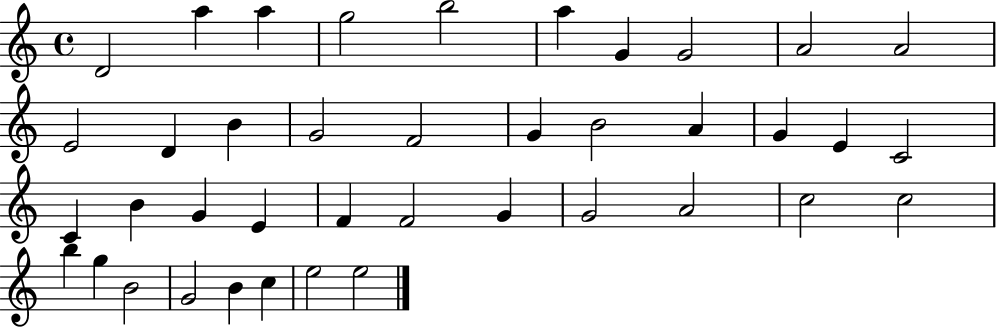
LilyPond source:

{
  \clef treble
  \time 4/4
  \defaultTimeSignature
  \key c \major
  d'2 a''4 a''4 | g''2 b''2 | a''4 g'4 g'2 | a'2 a'2 | \break e'2 d'4 b'4 | g'2 f'2 | g'4 b'2 a'4 | g'4 e'4 c'2 | \break c'4 b'4 g'4 e'4 | f'4 f'2 g'4 | g'2 a'2 | c''2 c''2 | \break b''4 g''4 b'2 | g'2 b'4 c''4 | e''2 e''2 | \bar "|."
}